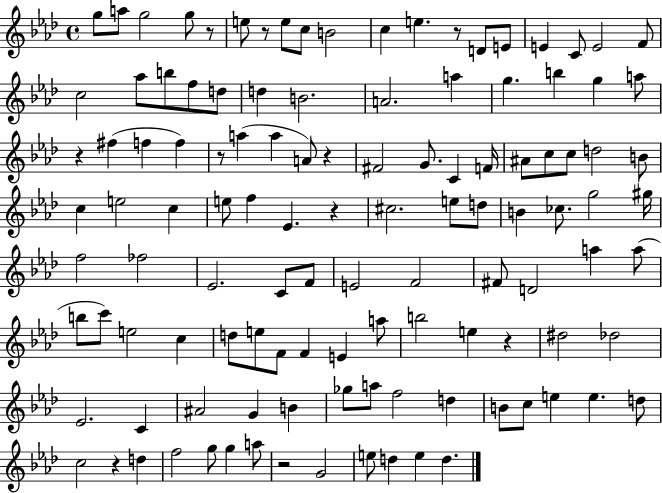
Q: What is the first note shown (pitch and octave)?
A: G5